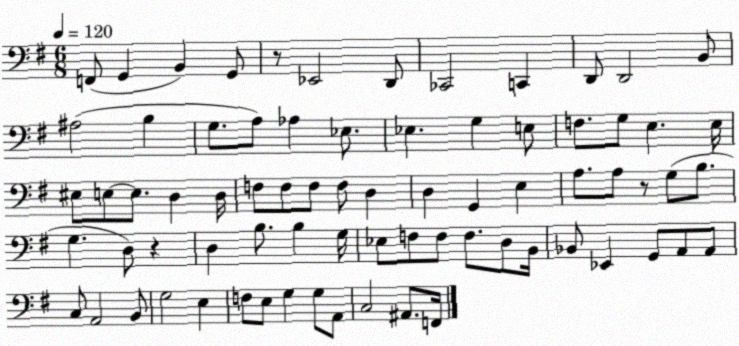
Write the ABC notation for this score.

X:1
T:
M:6/8
L:1/8
Q:1/4=120
K:G clef=bass
(=F,, G,,2 B,,2) G,, | z _E,,4 D,, | _C,,4 =C,,2 | D,, D,,4 B,, |
(^A,4 B,2 | G,3/2 A,) _A,2 _E,3/2 | _E,3 G,2 =E, | =F,3/2 G, E,3 E,/2 |
^E, =E,- =E,3/2 D,2 D,/2 | =F, =F, =F, =F, D,2 | D,2 G,,2 E,2 | A,3/2 A, z (G, B,3/2 |
G,3 D,) z2 | D,2 B,3/2 B,2 G,/2 | _E, =F, =F, =F,3/2 D, B,,/2 | _B,, _E,,2 G,, A,, A,, |
C, A,,4 B,, | G,4 E,2 | =F, E, G,2 G, A,, | C,4 ^A,,3/2 =F,,/2 |]